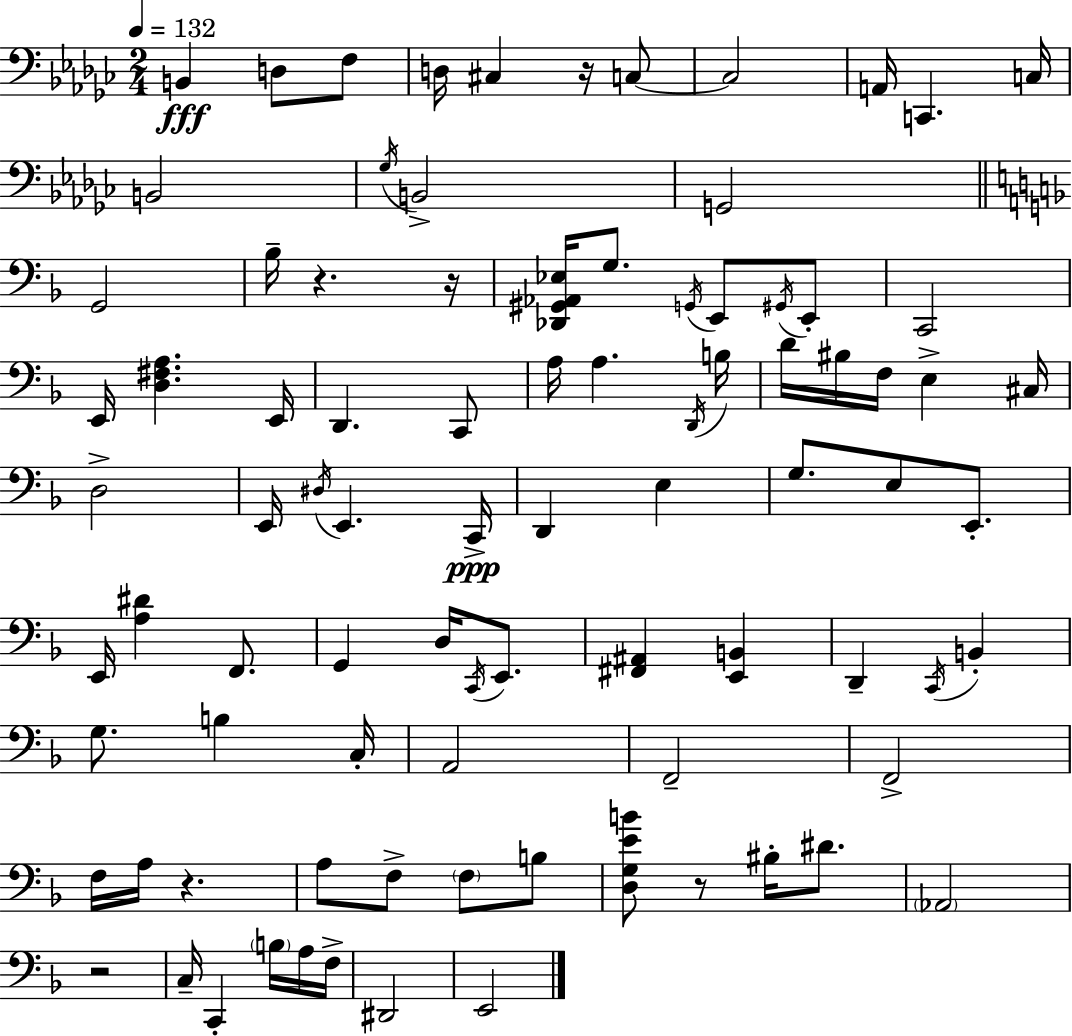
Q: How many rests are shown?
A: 6